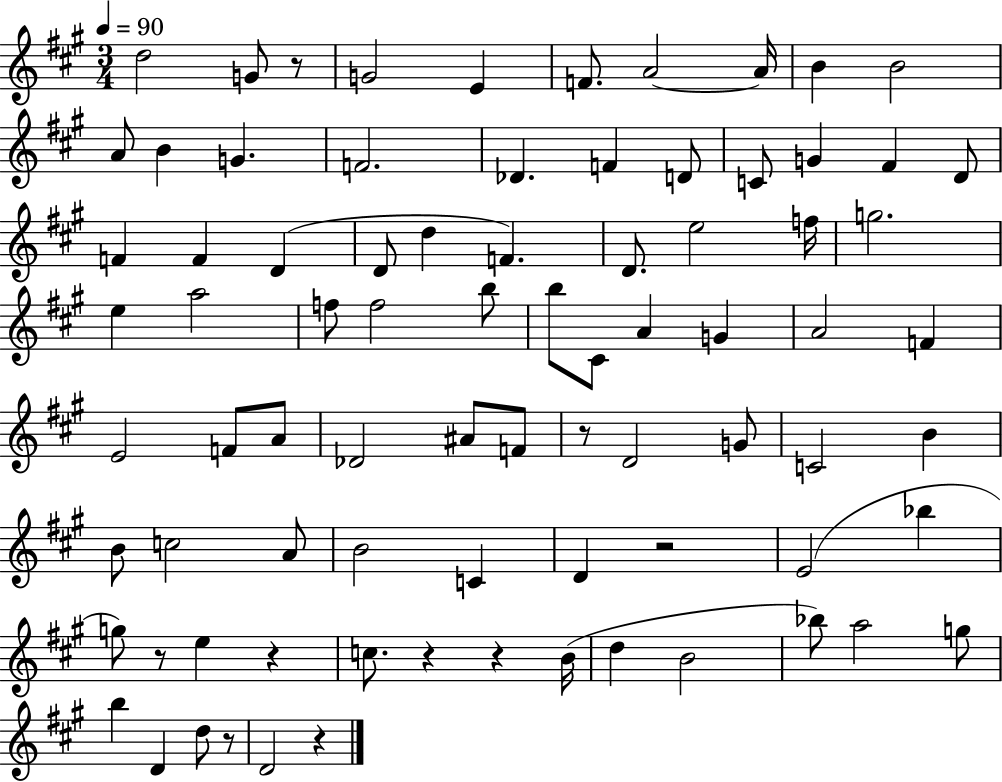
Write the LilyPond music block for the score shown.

{
  \clef treble
  \numericTimeSignature
  \time 3/4
  \key a \major
  \tempo 4 = 90
  d''2 g'8 r8 | g'2 e'4 | f'8. a'2~ a'16 | b'4 b'2 | \break a'8 b'4 g'4. | f'2. | des'4. f'4 d'8 | c'8 g'4 fis'4 d'8 | \break f'4 f'4 d'4( | d'8 d''4 f'4.) | d'8. e''2 f''16 | g''2. | \break e''4 a''2 | f''8 f''2 b''8 | b''8 cis'8 a'4 g'4 | a'2 f'4 | \break e'2 f'8 a'8 | des'2 ais'8 f'8 | r8 d'2 g'8 | c'2 b'4 | \break b'8 c''2 a'8 | b'2 c'4 | d'4 r2 | e'2( bes''4 | \break g''8) r8 e''4 r4 | c''8. r4 r4 b'16( | d''4 b'2 | bes''8) a''2 g''8 | \break b''4 d'4 d''8 r8 | d'2 r4 | \bar "|."
}